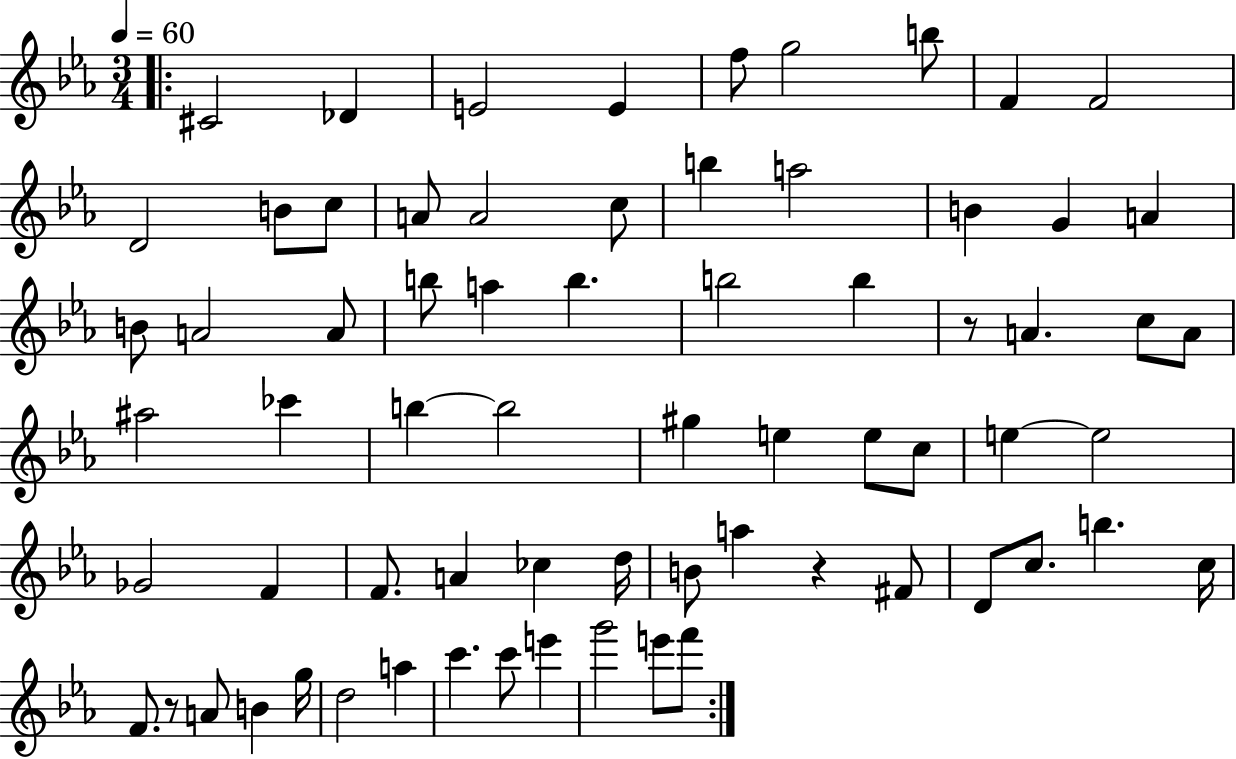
X:1
T:
M:3/4
L:1/8
Q:1/4=60
K:Eb
|: ^C4 _D2 | =E4 =E2 | f g4 =b | F2 F4 |
D4 =B c | =A =A4 c | =b2 =a4 | =B2 G2 =A2 |
=B =A4 =A | =b =a2 =b3 | =b4 =b2 | z =A3 c =A |
^a4 _c'2 | =b2- =b4 | ^g2 =e2 =e c | =e2- =e4 |
_G4 F2 | F3/2 =A2 _c2 d/2 | =B =a2 z2 ^F | D c3/2 =b3 c/2 |
F3/2 z =A =B2 g/2 | d4 =a2 | c'3 c' =e'2 | g'4 =e' f' :|